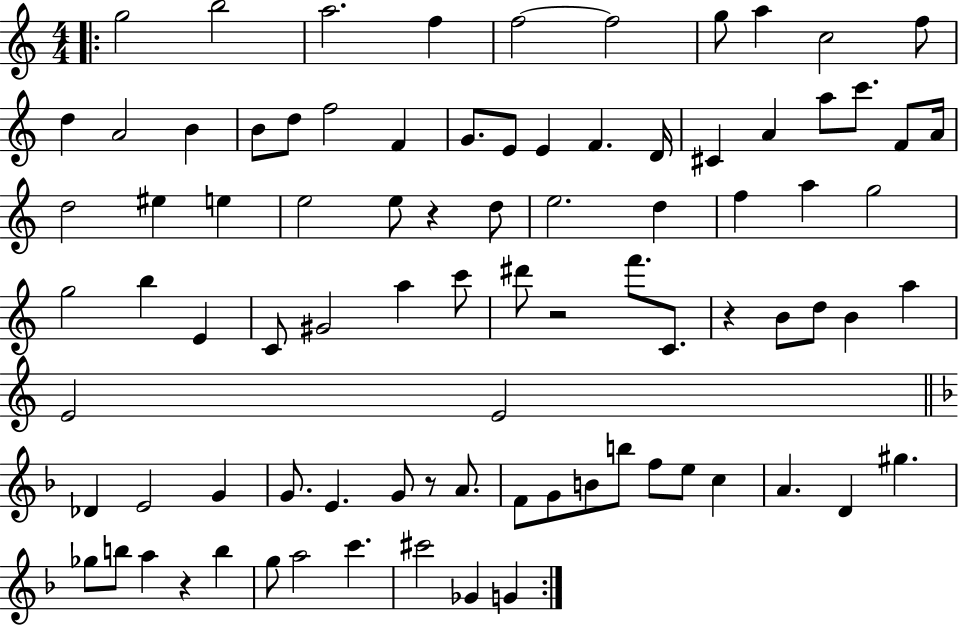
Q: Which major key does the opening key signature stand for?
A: C major